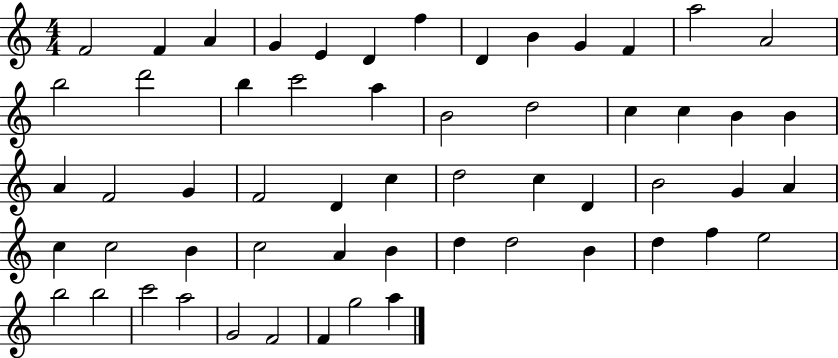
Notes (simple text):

F4/h F4/q A4/q G4/q E4/q D4/q F5/q D4/q B4/q G4/q F4/q A5/h A4/h B5/h D6/h B5/q C6/h A5/q B4/h D5/h C5/q C5/q B4/q B4/q A4/q F4/h G4/q F4/h D4/q C5/q D5/h C5/q D4/q B4/h G4/q A4/q C5/q C5/h B4/q C5/h A4/q B4/q D5/q D5/h B4/q D5/q F5/q E5/h B5/h B5/h C6/h A5/h G4/h F4/h F4/q G5/h A5/q